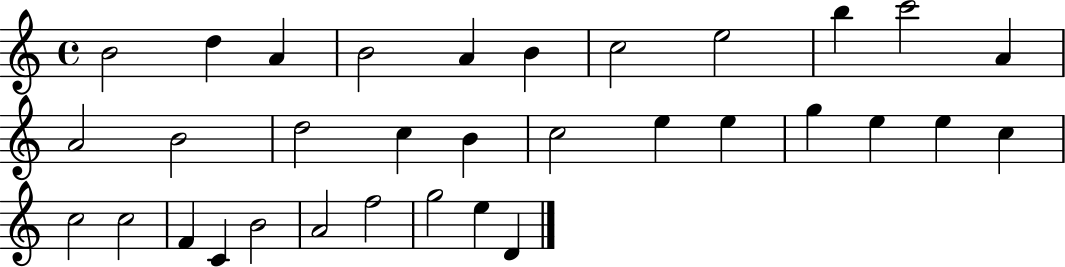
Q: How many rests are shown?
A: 0